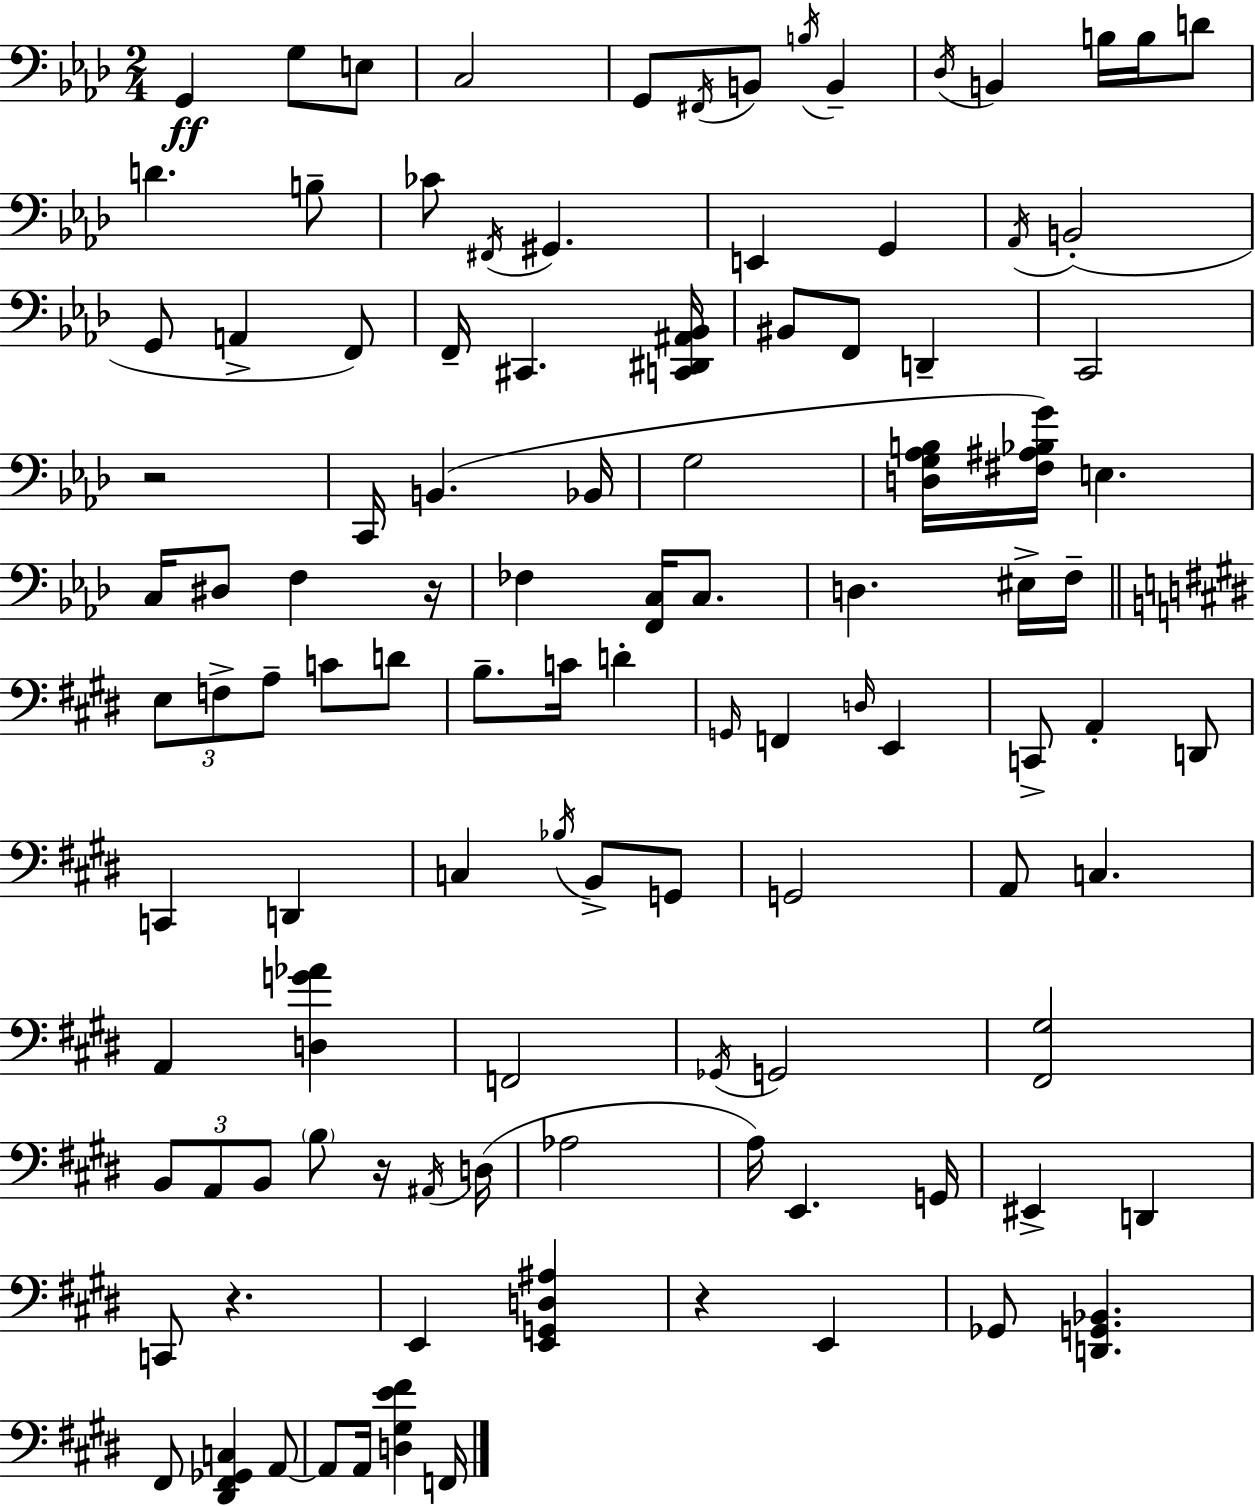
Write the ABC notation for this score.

X:1
T:
M:2/4
L:1/8
K:Fm clef=bass
!ff!G,,2 G, =E, | C,4 | G,, {/^F,,/2} =B,, {/=B,/2} !tenuto!=B,,2 | {/D,/2} =B,,2 =B,/2 =B,/2 =D |
=D3 !tenuto!=B, | _C {/^F,,/2} ^G,,3 | =E,,2 G,,2 | {/A,,/2} (.=B,,4 |
G,, !accent!=A,,2 F,,) | !tenuto!F,,/2 ^C,,3 [=C,,^D,,^A,,B,,]/2 | ^B,, F,, !tenuto!=D,,2 | C,,4 |
z4 | C,,/2 (=B,,3 _B,,/2 | G,4 | [=D,G,A,=B,]/2 [^F,^A,_B,G]/2) =E,3 |
C,/2 ^D, F,2 z/2 | _F,2 [=F,,C,]/2 C,3/2 | =D,3 !accent!^E,/2 !tenuto!F,/2 ||
K:E clef=bass
(3E, !accent!=F, !tenuto!A, =C =D | !tenuto!B,3/2 =C/2 .=D2 | {=G,,/2} =F,,2 {=D,/2} E,,2 | !accent!=C,, .A,,2 =D,, |
=C,,2 =D,,2 | =C,2 {/_B,/2} !accent!=B,, =G,, | =G,,4 | A,, =C,3 |
A,,2 [=D,=G_A]2 | =F,,4 | {/_G,,/2} =G,,4 | [F,,G,]4 |
(3B,, A,, B,, B, z/2 {/^A,,/2} (=D,/2 | _A,4 | A,/2) E,,3 =G,,/2 | !accent!^E,,2 =D,,2 |
=C,, z3 | E,,2 [E,,=G,,=D,^A,]2 | z2 E,,2 | _G,, [=D,,=G,,_B,,]3 |
F,, [D,,F,,_G,,=C,]2 A,,- | A,, A,,/2 [=D,G,EF]2 =F,,/2 |]